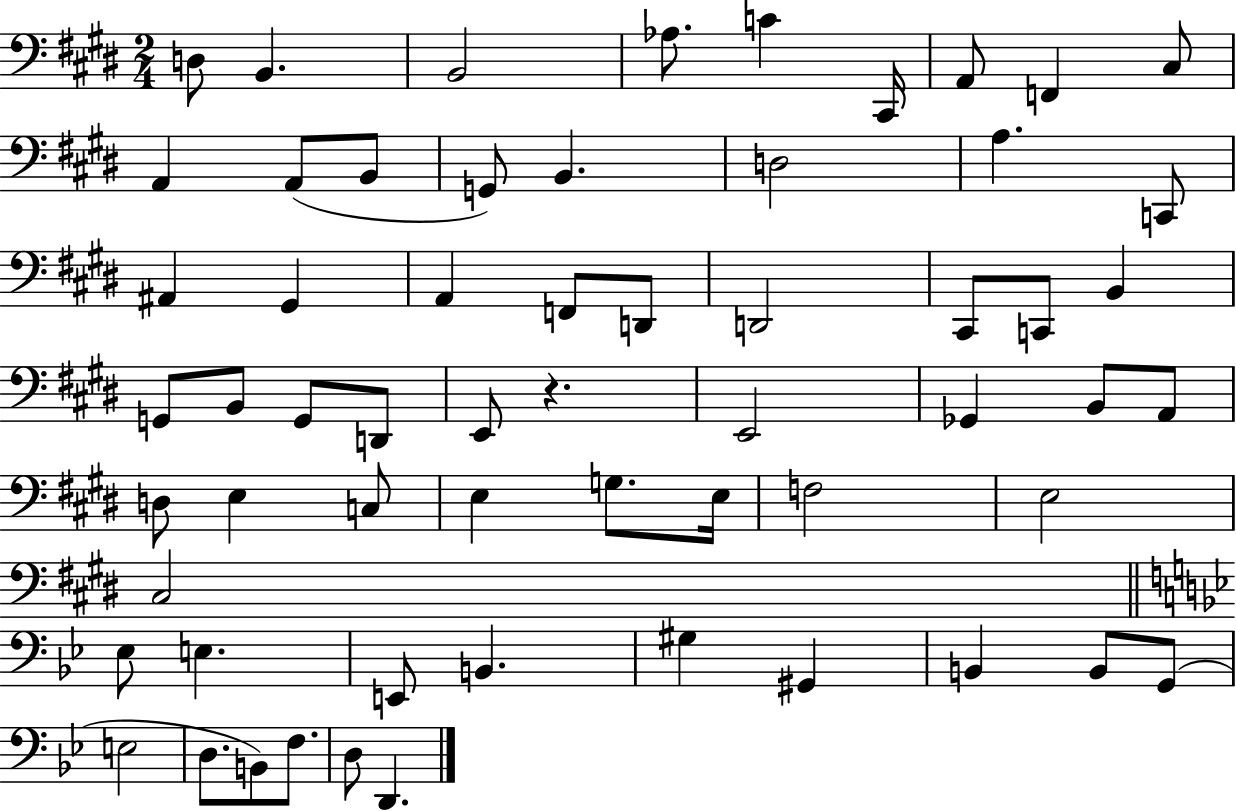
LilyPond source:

{
  \clef bass
  \numericTimeSignature
  \time 2/4
  \key e \major
  d8 b,4. | b,2 | aes8. c'4 cis,16 | a,8 f,4 cis8 | \break a,4 a,8( b,8 | g,8) b,4. | d2 | a4. c,8 | \break ais,4 gis,4 | a,4 f,8 d,8 | d,2 | cis,8 c,8 b,4 | \break g,8 b,8 g,8 d,8 | e,8 r4. | e,2 | ges,4 b,8 a,8 | \break d8 e4 c8 | e4 g8. e16 | f2 | e2 | \break cis2 | \bar "||" \break \key bes \major ees8 e4. | e,8 b,4. | gis4 gis,4 | b,4 b,8 g,8( | \break e2 | d8. b,8) f8. | d8 d,4. | \bar "|."
}